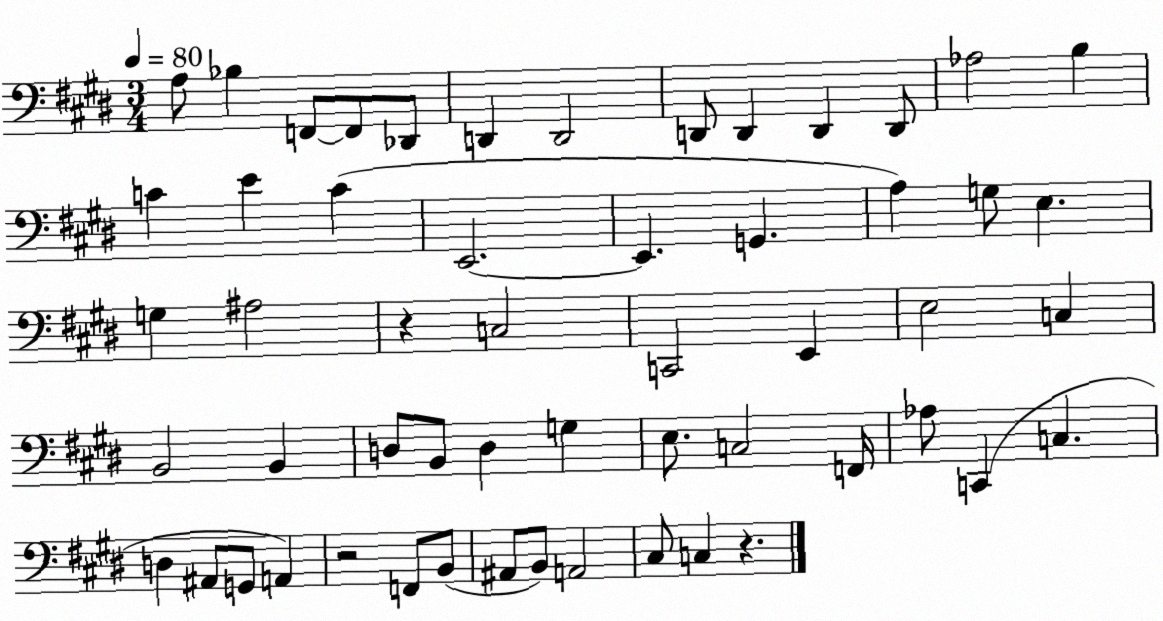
X:1
T:
M:3/4
L:1/8
Q:1/4=80
K:E clef=bass
A, _B,2 =F,,- =F,, _D,, | =D,,2 =D,,4 | =D,, =D,,2 =D,,2 =D,, | _A,4 B,2 |
=C2 E2 (=C2 | E,,6- | E,,3 =G,,3 | A,2) =G, E,3 |
=G,2 ^A,4 | z2 =C,4 | =C,,4 E,,2 | E,4 =C,2 |
B,,4 B,,2 | =D, B,, =D,2 =G,2 | E,3/2 =C,4 =F,,/2 | _A, (=C,,2 =C,3 |
=D,2 ^A,, =G,, =A,,2) | z4 =F,, (B,, | ^A,, B,,) =A,,4 | C, =C,2 z3 |]